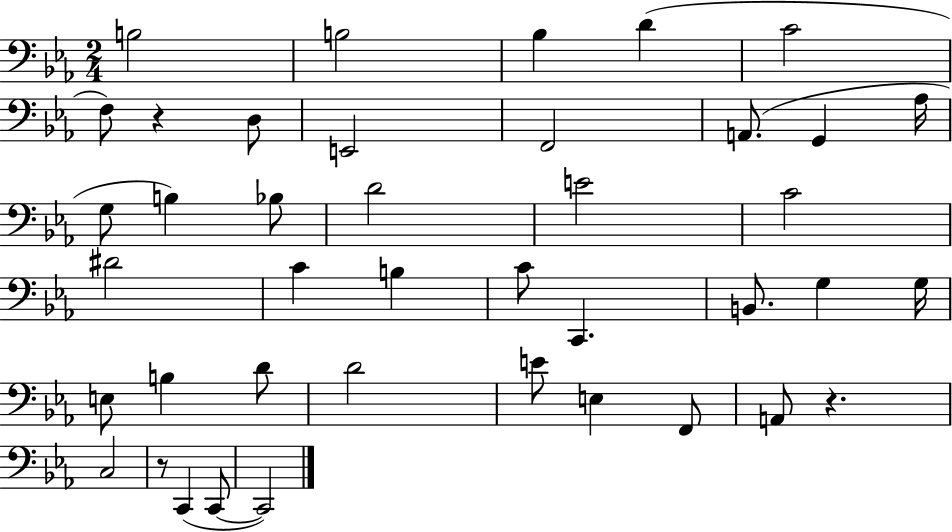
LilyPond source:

{
  \clef bass
  \numericTimeSignature
  \time 2/4
  \key ees \major
  b2 | b2 | bes4 d'4( | c'2 | \break f8) r4 d8 | e,2 | f,2 | a,8.( g,4 aes16 | \break g8 b4) bes8 | d'2 | e'2 | c'2 | \break dis'2 | c'4 b4 | c'8 c,4. | b,8. g4 g16 | \break e8 b4 d'8 | d'2 | e'8 e4 f,8 | a,8 r4. | \break c2 | r8 c,4( c,8~ | c,2) | \bar "|."
}